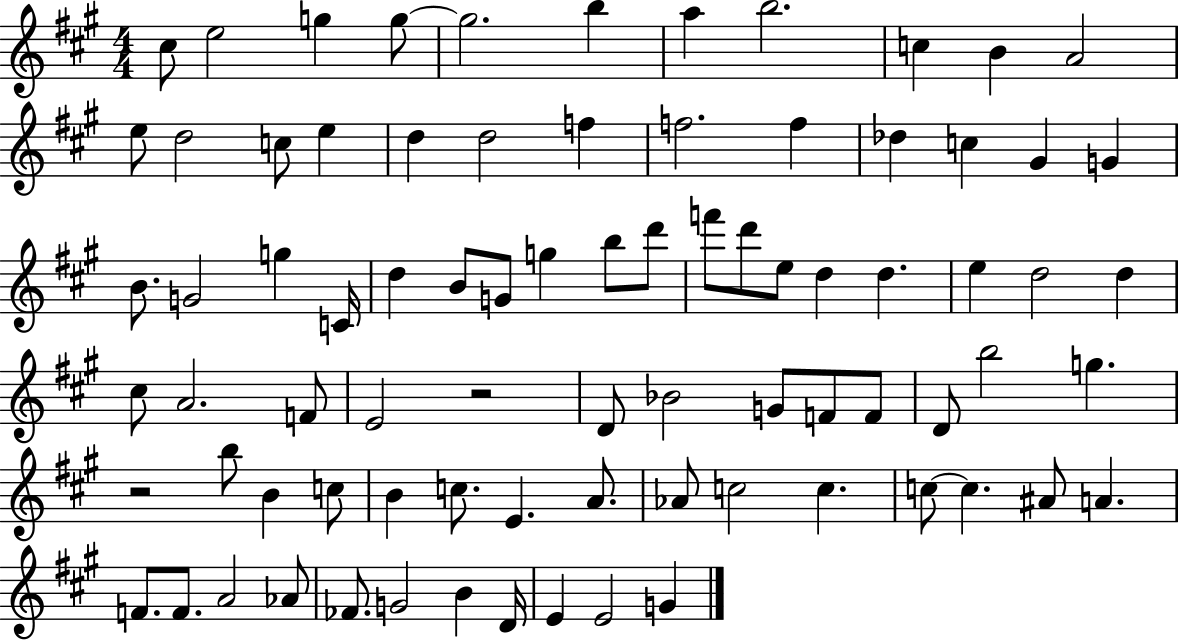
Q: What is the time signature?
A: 4/4